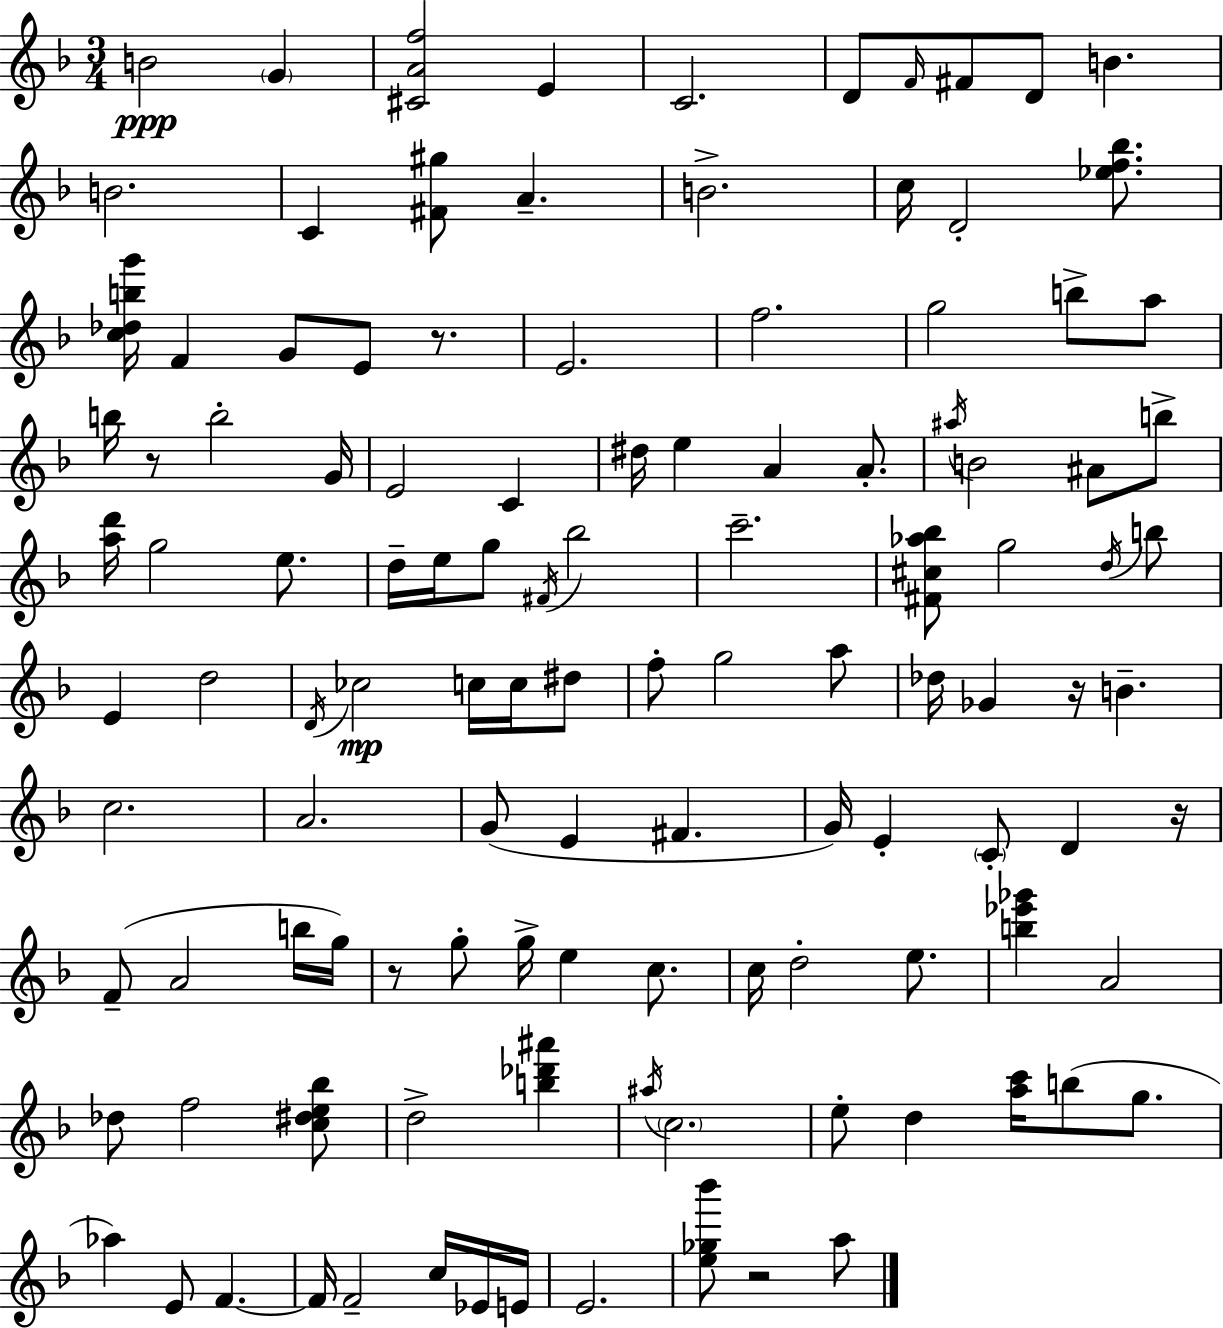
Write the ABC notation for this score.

X:1
T:
M:3/4
L:1/8
K:Dm
!ppp!=B4 G2 | [^CAf]4 E2 | C6 | D {F/2} ^F D =B3 |
=B6 | C2 [^F^g] !tenuto!A3 | !accent!=B6 | c/2 .D4 [_efb]3/2 |
[c_d=bg']/2 F2 G E z3/2 | E6 | f6 | g4 !accent!=b a |
=b/2 z .=b4 G/2 | E4 C2 | ^d/2 e2 A2 .A3/2 | {/^a/2} =B4 ^A !accent!=b |
[ad']/2 g4 e3/2 | !tenuto!d/2 e/2 g {/^F/2} b4 | !tenuto!c'6 | [^F^c_ab] g4 {/d/2} =b |
E2 d4 | {/D/2} !mp!_c4 =c/2 =c/2 ^d | .f g4 a | _d/2 _G2 z/2 !tenuto!=B3 |
c6 | A6 | (G E2 ^F3 | G/2) .E2 .C D2 z/2 |
(!tenuto!F A4 =b/2 g/2) | z .g !accent!g/2 e2 c3/2 | c/2 .d4 e3/2 | [=b_e'_g']2 A4 |
_d f4 [c^deb] | !accent!d4 [=b_d'^a']2 | {/^a/2} c6 | .e d2 [ac']/2 (=b g3/2 |
_a2) E F3- | F/2 !tenuto!F4 c/2 _E/2 =E/2 | E6 | [e_gb'] z4 a |]